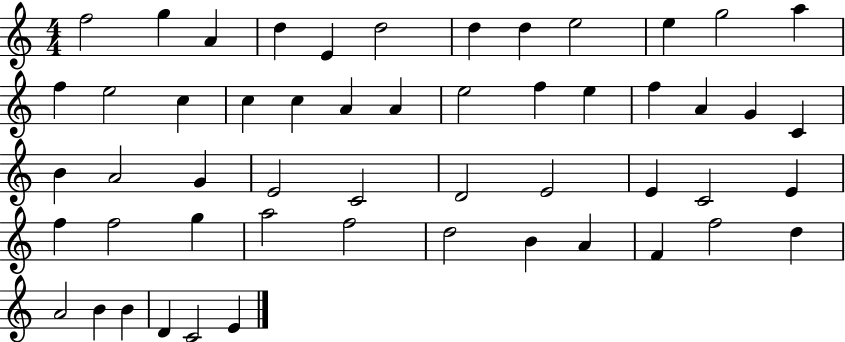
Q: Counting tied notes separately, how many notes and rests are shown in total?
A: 53